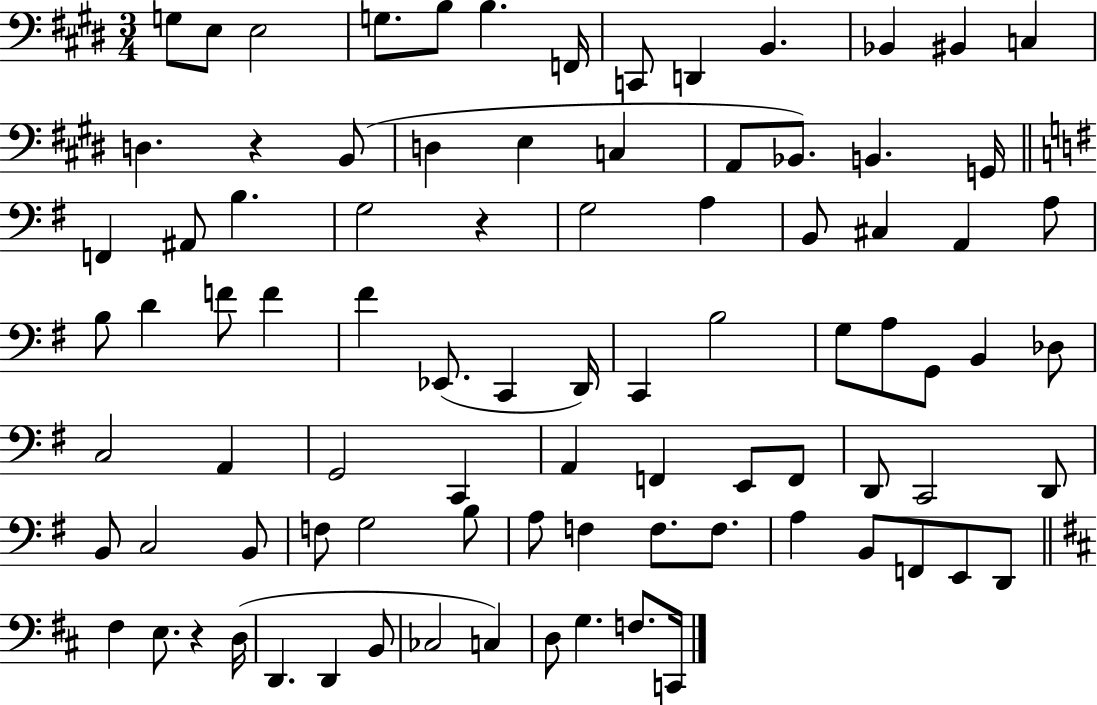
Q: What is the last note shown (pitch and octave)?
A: C2